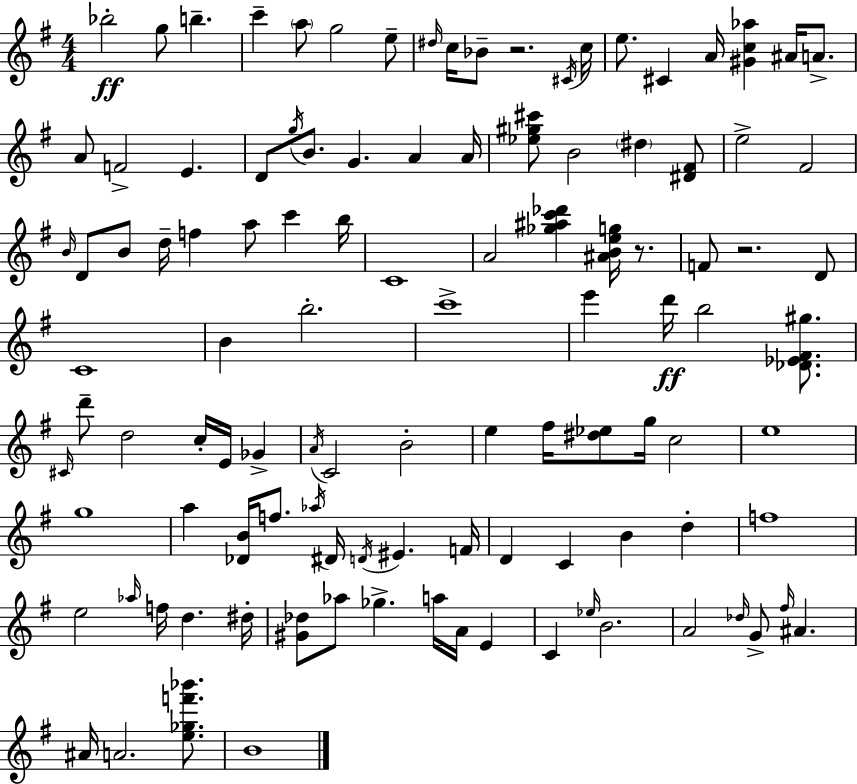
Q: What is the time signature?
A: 4/4